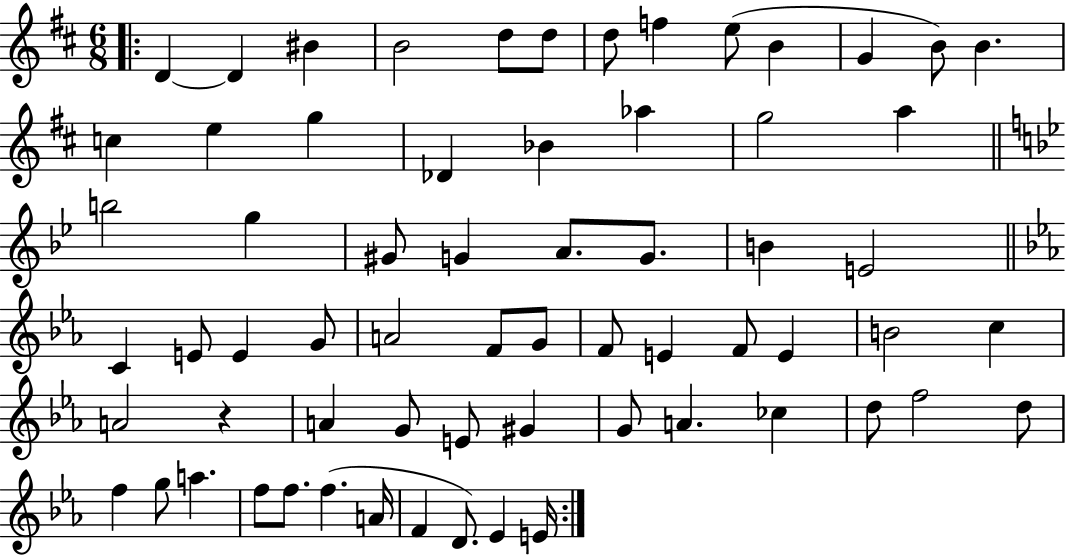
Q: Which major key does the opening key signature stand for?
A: D major